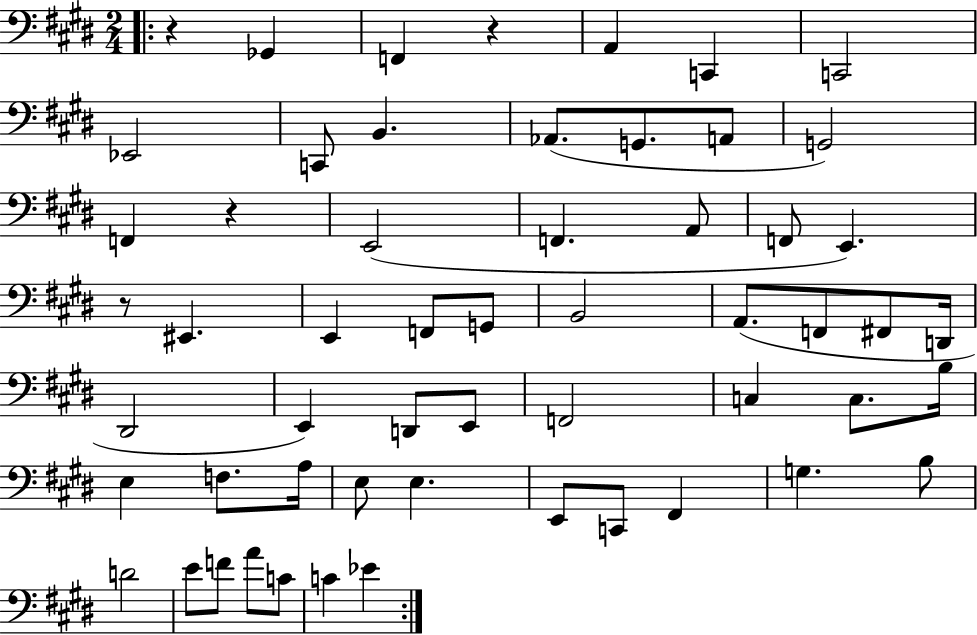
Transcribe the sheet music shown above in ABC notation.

X:1
T:
M:2/4
L:1/8
K:E clef=bass
|: z2 _G,,2 | =F,,2 z2 | A,,2 =C,,2 | =C,,4 |
_E,,4 | =C,, B,,3 | (_A,,3/2 =G,,3/2 =A,, | =G,,4) |
=F,,2 z2 | (E,,4 | =F,,3 A,, | =F,, E,,3) |
z ^E,,3 | E,,2 =F,, =G,, | B,,4 | (A,,3/2 =F,, ^F,, =D,,/2 |
D,,4 | E,,2) =D,, E,, | =F,,4 | =C,2 =C,3/2 B,/2 |
E,2 =F,3/2 A,/2 | E, E,3 | E,, =C,, F,,2 | =G,3 B, |
=D4 | E =F A =C | =C2 _E2 :|